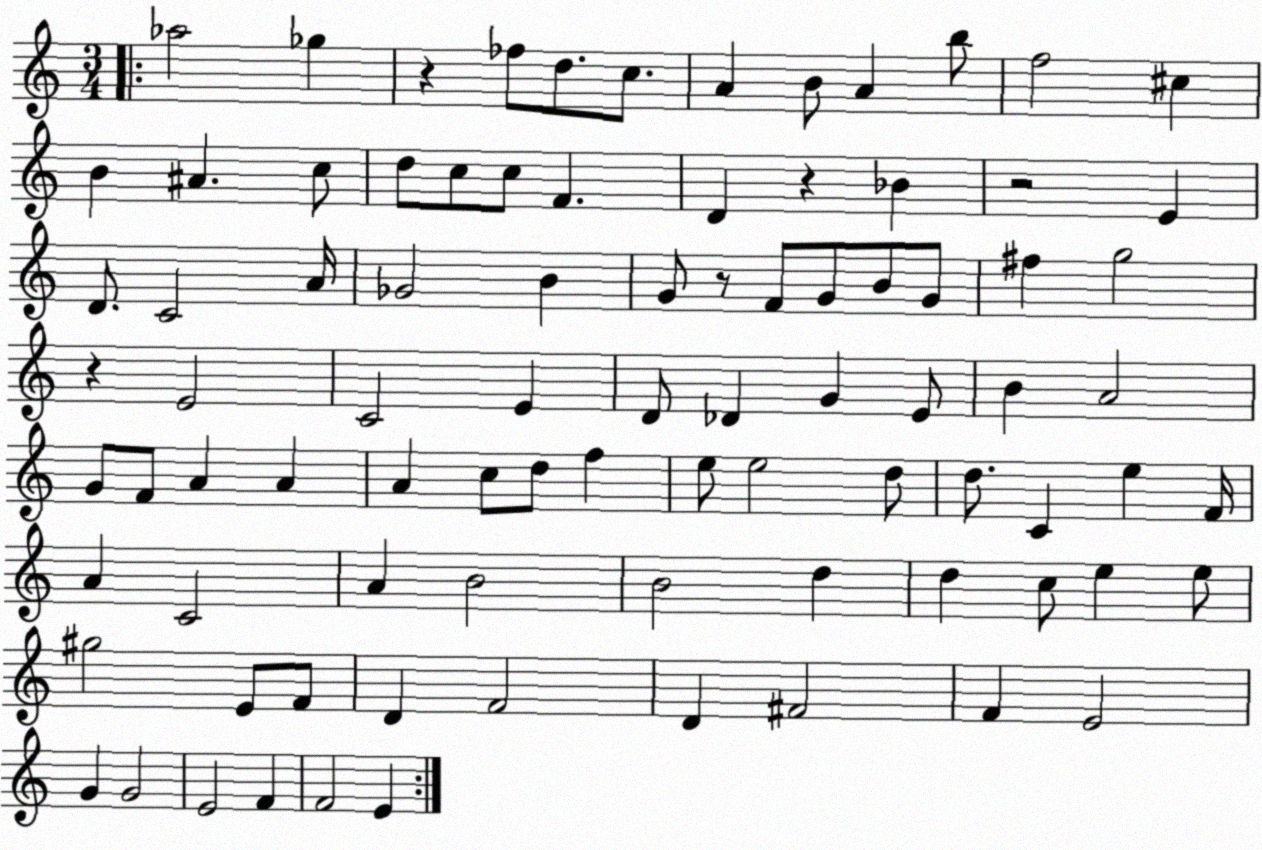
X:1
T:
M:3/4
L:1/8
K:C
|: _a4 _g2 | z2 _f d3/2 c3/2 | A2 B A2 b | f4 ^c2 |
B2 ^A3 c | d c c F3 | D2 z2 _B2 | z4 E2 |
D3/2 C4 A/2 | _G4 B2 | G z F G B G | ^f2 g4 |
z2 E4 | C4 E2 | D _D2 G2 E | B2 A4 |
G F A2 A2 | A2 c d f2 | e e4 d | d3/2 C2 e2 F/2 |
A2 C4 | A2 B4 | B4 d2 | d2 c e2 e |
^g4 E F | D2 F4 | D2 ^F4 | F2 E4 |
G2 G4 | E4 F2 | F4 E2 :|